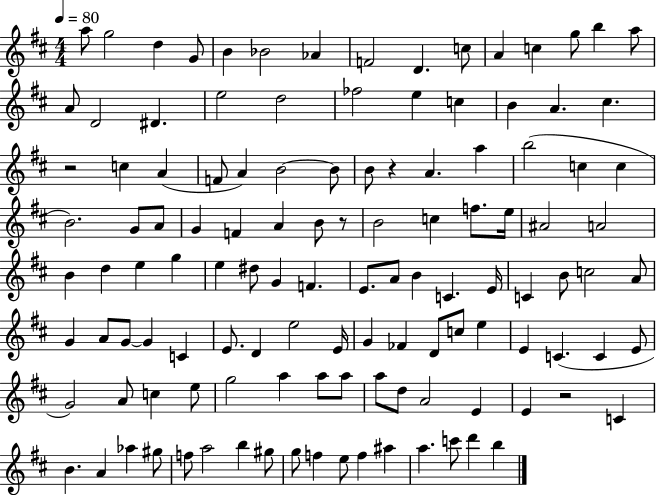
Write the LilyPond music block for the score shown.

{
  \clef treble
  \numericTimeSignature
  \time 4/4
  \key d \major
  \tempo 4 = 80
  a''8 g''2 d''4 g'8 | b'4 bes'2 aes'4 | f'2 d'4. c''8 | a'4 c''4 g''8 b''4 a''8 | \break a'8 d'2 dis'4. | e''2 d''2 | fes''2 e''4 c''4 | b'4 a'4. cis''4. | \break r2 c''4 a'4( | f'8 a'4) b'2~ b'8 | b'8 r4 a'4. a''4 | b''2( c''4 c''4 | \break b'2.) g'8 a'8 | g'4 f'4 a'4 b'8 r8 | b'2 c''4 f''8. e''16 | ais'2 a'2 | \break b'4 d''4 e''4 g''4 | e''4 dis''8 g'4 f'4. | e'8. a'8 b'4 c'4. e'16 | c'4 b'8 c''2 a'8 | \break g'4 a'8 g'8~ g'4 c'4 | e'8. d'4 e''2 e'16 | g'4 fes'4 d'8 c''8 e''4 | e'4 c'4.( c'4 e'8 | \break g'2) a'8 c''4 e''8 | g''2 a''4 a''8 a''8 | a''8 d''8 a'2 e'4 | e'4 r2 c'4 | \break b'4. a'4 aes''4 gis''8 | f''8 a''2 b''4 gis''8 | g''8 f''4 e''8 f''4 ais''4 | a''4. c'''8 d'''4 b''4 | \break \bar "|."
}